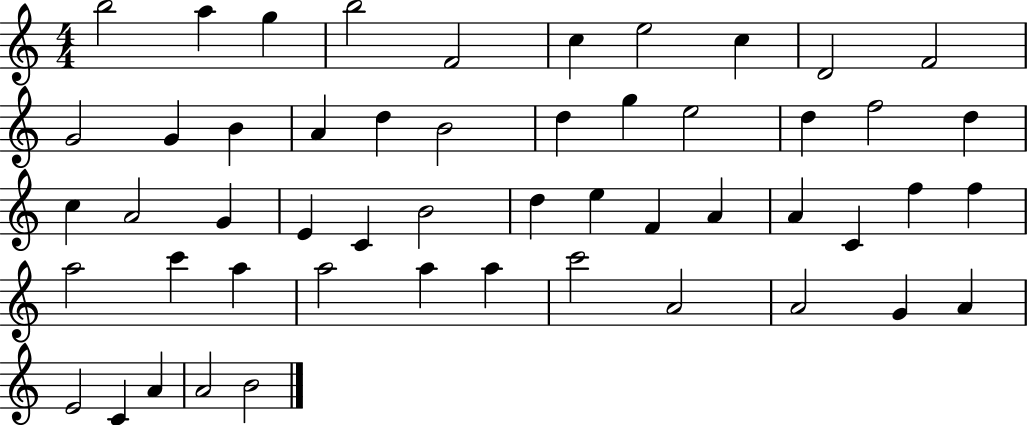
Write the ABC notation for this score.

X:1
T:
M:4/4
L:1/8
K:C
b4 a2 g2 | b4 F4 | c2 e4 c2 | D4 F4 |
G4 G2 B2 | A2 d2 B4 | d2 g2 e4 | d2 f4 d2 |
c2 A4 G2 | E2 C2 B4 | d2 e2 F2 A2 | A2 C2 f2 f2 |
a4 c'2 a2 | a4 a2 a2 | c'4 A4 | A4 G2 A2 |
E4 C2 A2 | A4 B4 |]